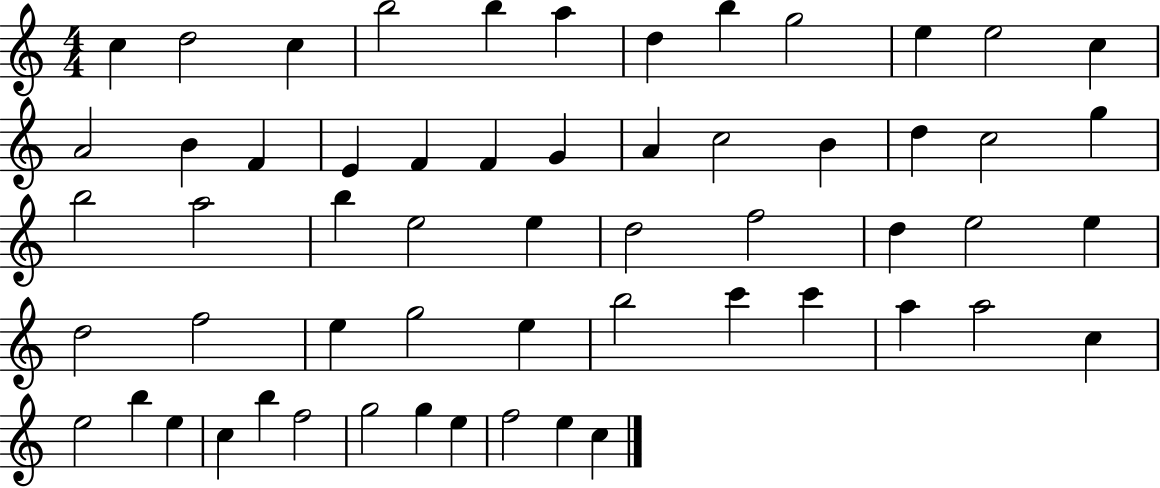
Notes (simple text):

C5/q D5/h C5/q B5/h B5/q A5/q D5/q B5/q G5/h E5/q E5/h C5/q A4/h B4/q F4/q E4/q F4/q F4/q G4/q A4/q C5/h B4/q D5/q C5/h G5/q B5/h A5/h B5/q E5/h E5/q D5/h F5/h D5/q E5/h E5/q D5/h F5/h E5/q G5/h E5/q B5/h C6/q C6/q A5/q A5/h C5/q E5/h B5/q E5/q C5/q B5/q F5/h G5/h G5/q E5/q F5/h E5/q C5/q